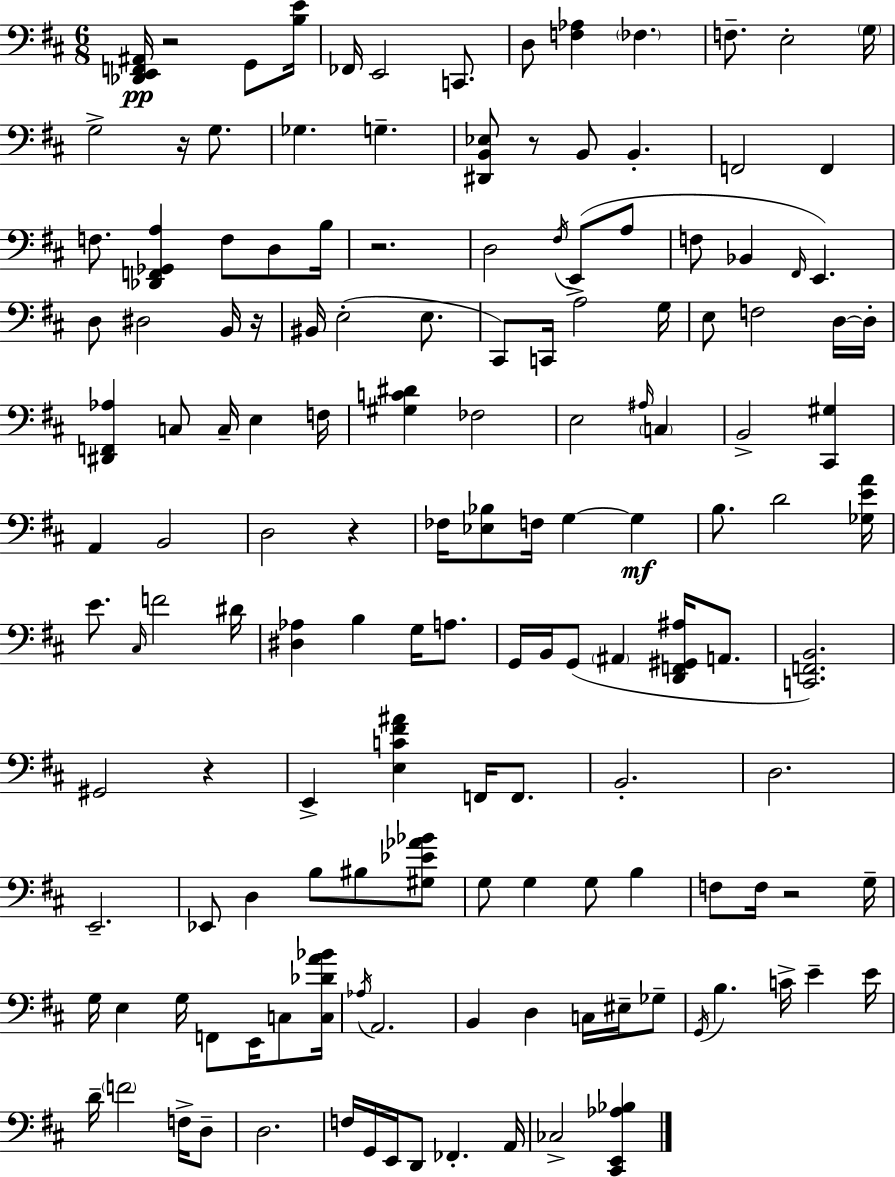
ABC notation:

X:1
T:
M:6/8
L:1/8
K:D clef=bass
!pp![_D,,E,,=F,,^A,,]/2 z4 G,, [B,E]/2 | _F,,/2 E,,4 =C,,3/2 | D, [=F,_A,]2 _F,3 | !tenuto!=F,3/2 .E,4 G,/2 |
!accent!G,4 z/2 G,3/2 | _G,3 !tenuto!=G,3 | [^D,,B,,_E,] z B,, .B,,3 | =F,,4 =F,,2 |
=F,3/2 [_D,,=F,,_G,,A,]2 =F, =D, B,/2 | z6 | D,4 {/F,/2} (!accent!E,, A, | =F, _B,,2 {^F,,/2} E,,3) |
D, ^D,4 B,,/2 z/2 | ^B,,/2 (.E,4 E,3/2 | C,,) =C,,/2 A,4 G,/2 | E, =F,4 D,/2- .D,/2 |
[^D,,=F,,_A,]2 =C, !tenuto!=C,/2 E,2 =F,/2 | [^G,=C^D]2 _F,4 | E,4 {^A,/2} =C,2 | !accent!B,,4 [C,,^G,]2 |
A,,2 B,,4 | D,4 z2 | _F,/2 [_E,_B,] =F,/2 G,2- !mf!G,2 | B,3/2 D4 [_G,EA]/2 |
E3/2 {C,/2} =F4 ^D/2 | [^D,_A,]2 B,2 G,/2 =A,3/2 | G,,/2 B,,/2 (G,, ^A,,2 [D,,=F,,^G,,^A,]/2 =A,,3/2 | [=C,,=F,,B,,]6) |
^G,,4 z2 | !accent!E,,2 [E,=CF^A]2 =F,,/2 =F,,3/2 | .B,,6 | D,6 |
!tenuto!E,,6 | _E,, D,2 B, ^B, [^G,_E_A_B] | G, G,2 G, B,2 | =F, =F,/2 z4 !tenuto!G,/2 |
G,/2 E,2 G,/2 =F,, E,,/2 =C, [=C,_DA_B]/2 | {/_A,/2} =A,,6 | B,,2 D,2 =C,/2 !tenuto!^E,/2 !tenuto!_G, | {/G,,/2} B,3 !accent!=C/2 !tenuto!E2 E/2 |
!tenuto!D/2 =F4 !accent!=F,/2 !tenuto!D, | D,6 | =F,/2 G,,/2 E,,/2 D,, ._F,,3 A,,/2 | !accent!_C,4 [^C,,E,,_A,_B,]2 |]